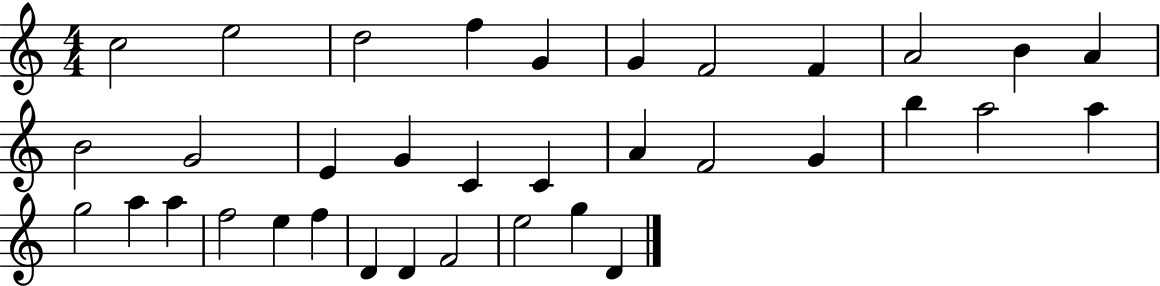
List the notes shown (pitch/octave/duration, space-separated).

C5/h E5/h D5/h F5/q G4/q G4/q F4/h F4/q A4/h B4/q A4/q B4/h G4/h E4/q G4/q C4/q C4/q A4/q F4/h G4/q B5/q A5/h A5/q G5/h A5/q A5/q F5/h E5/q F5/q D4/q D4/q F4/h E5/h G5/q D4/q